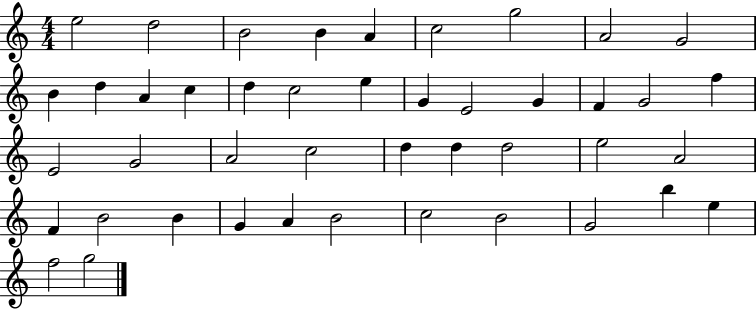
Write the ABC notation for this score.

X:1
T:
M:4/4
L:1/8
K:C
e4 d4 | B4 B2 A2 | c4 g4 | A4 G4 |
B2 d2 A2 c2 | d2 c4 e2 | G2 E4 G2 | F2 G4 f2 |
E4 G4 | A4 c4 | d2 d2 d4 | e4 A4 |
F2 B4 B2 | G2 A2 B4 | c4 B4 | G4 b2 e2 |
f4 g4 |]